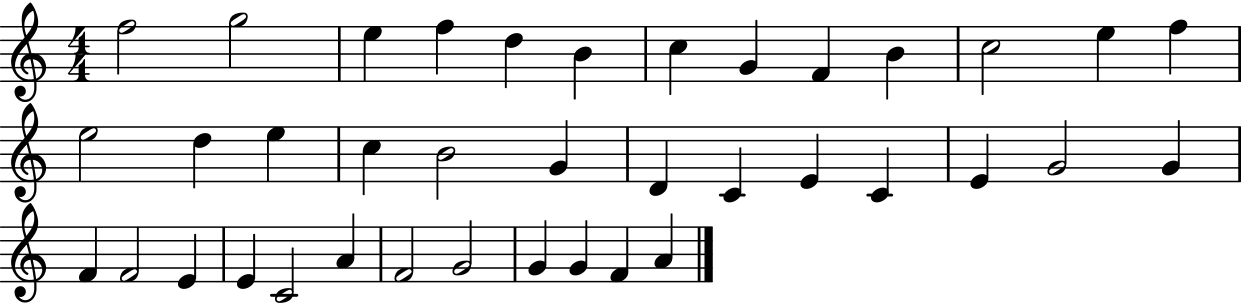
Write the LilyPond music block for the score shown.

{
  \clef treble
  \numericTimeSignature
  \time 4/4
  \key c \major
  f''2 g''2 | e''4 f''4 d''4 b'4 | c''4 g'4 f'4 b'4 | c''2 e''4 f''4 | \break e''2 d''4 e''4 | c''4 b'2 g'4 | d'4 c'4 e'4 c'4 | e'4 g'2 g'4 | \break f'4 f'2 e'4 | e'4 c'2 a'4 | f'2 g'2 | g'4 g'4 f'4 a'4 | \break \bar "|."
}